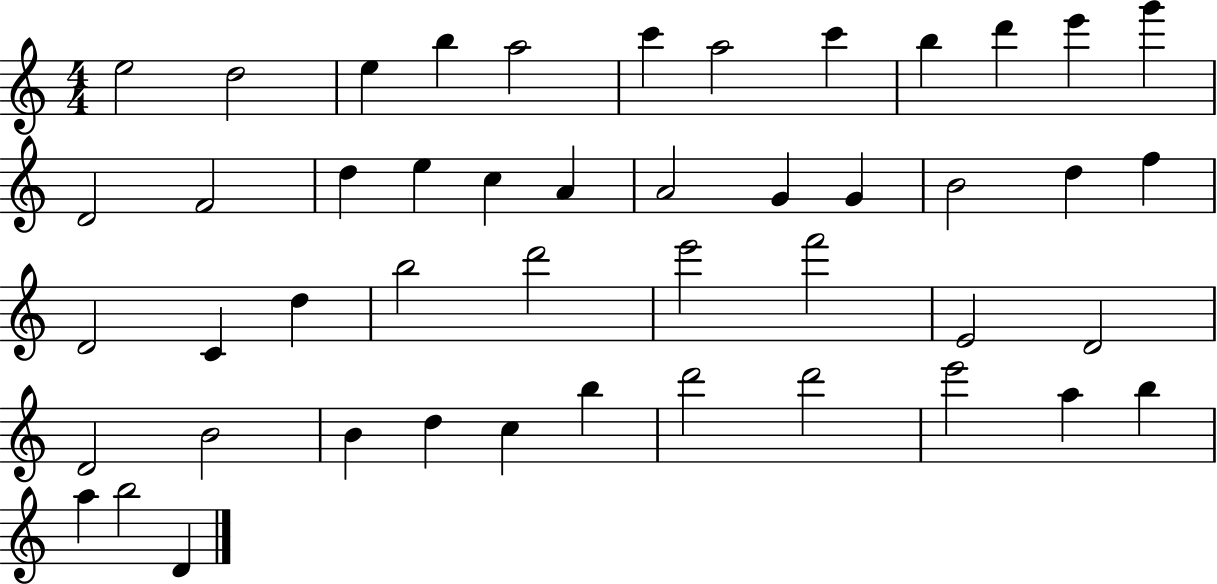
X:1
T:
M:4/4
L:1/8
K:C
e4 d4 | e2 b2 a4 | c'2 a4 c'2 | b2 d'2 e'2 g'2 |
D4 F4 | d2 e2 c2 A2 | A4 G2 G2 | B4 d2 f2 |
D4 C2 d2 | b4 d'4 | e'4 f'4 | E4 D4 |
D4 B4 | B2 d2 c2 b2 | d'4 d'4 | e'4 a2 b2 |
a2 b4 D2 |]